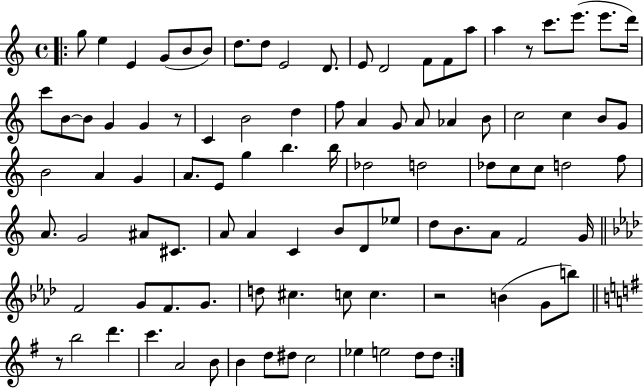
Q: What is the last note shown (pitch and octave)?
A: D5